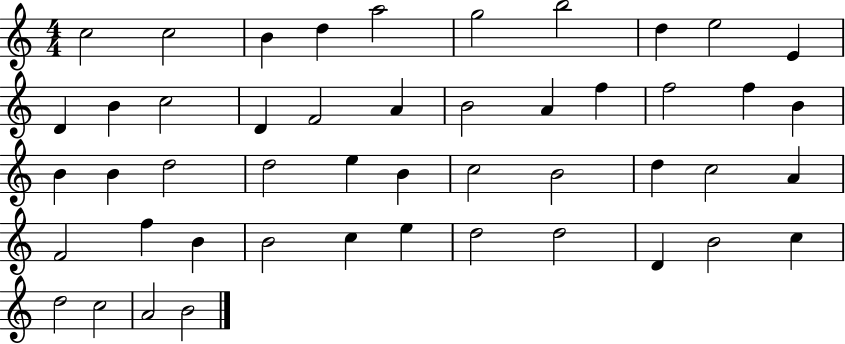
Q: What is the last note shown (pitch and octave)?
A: B4